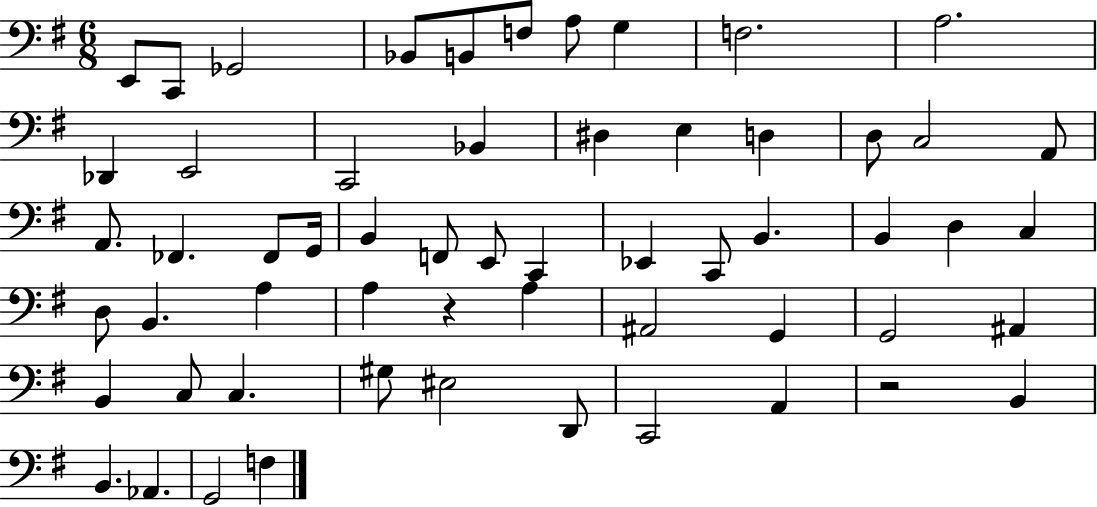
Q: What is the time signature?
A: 6/8